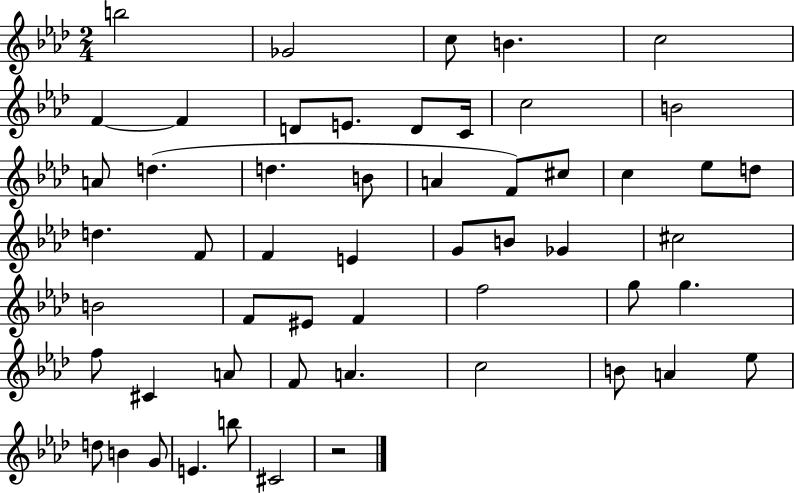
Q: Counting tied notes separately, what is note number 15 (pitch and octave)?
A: D5